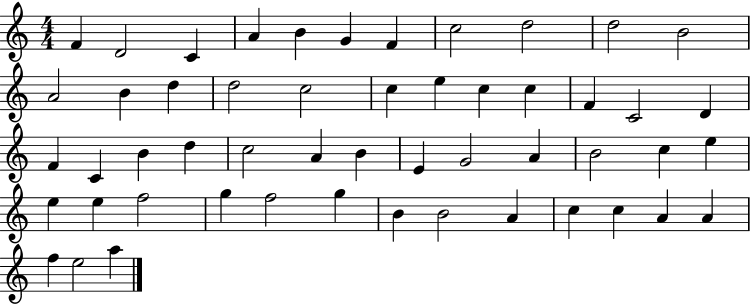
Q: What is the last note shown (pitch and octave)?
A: A5